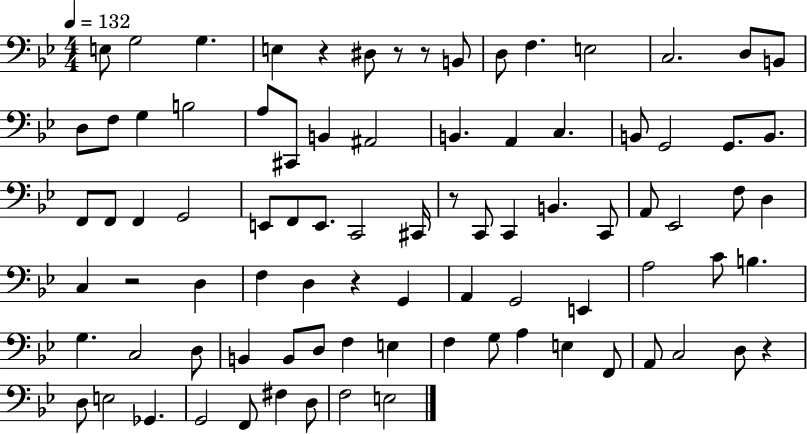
E3/e G3/h G3/q. E3/q R/q D#3/e R/e R/e B2/e D3/e F3/q. E3/h C3/h. D3/e B2/e D3/e F3/e G3/q B3/h A3/e C#2/e B2/q A#2/h B2/q. A2/q C3/q. B2/e G2/h G2/e. B2/e. F2/e F2/e F2/q G2/h E2/e F2/e E2/e. C2/h C#2/s R/e C2/e C2/q B2/q. C2/e A2/e Eb2/h F3/e D3/q C3/q R/h D3/q F3/q D3/q R/q G2/q A2/q G2/h E2/q A3/h C4/e B3/q. G3/q. C3/h D3/e B2/q B2/e D3/e F3/q E3/q F3/q G3/e A3/q E3/q F2/e A2/e C3/h D3/e R/q D3/e E3/h Gb2/q. G2/h F2/e F#3/q D3/e F3/h E3/h